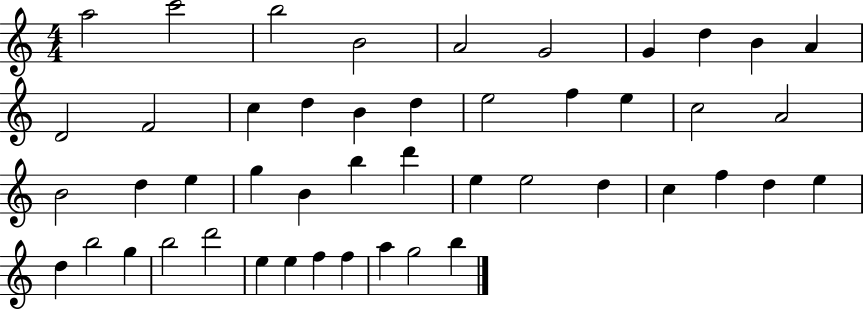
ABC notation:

X:1
T:
M:4/4
L:1/8
K:C
a4 c'4 | b4 B4 | A4 G4 | G2 d2 B2 A2 |
D4 F4 | c2 d2 B2 d2 | e4 f2 e2 | c4 A4 |
B4 d2 e2 | g2 B2 b2 d'2 | e2 e4 d2 | c2 f2 d2 e2 |
d2 b4 g2 | b4 d'4 | e2 e2 f2 f2 | a2 g4 b2 |]